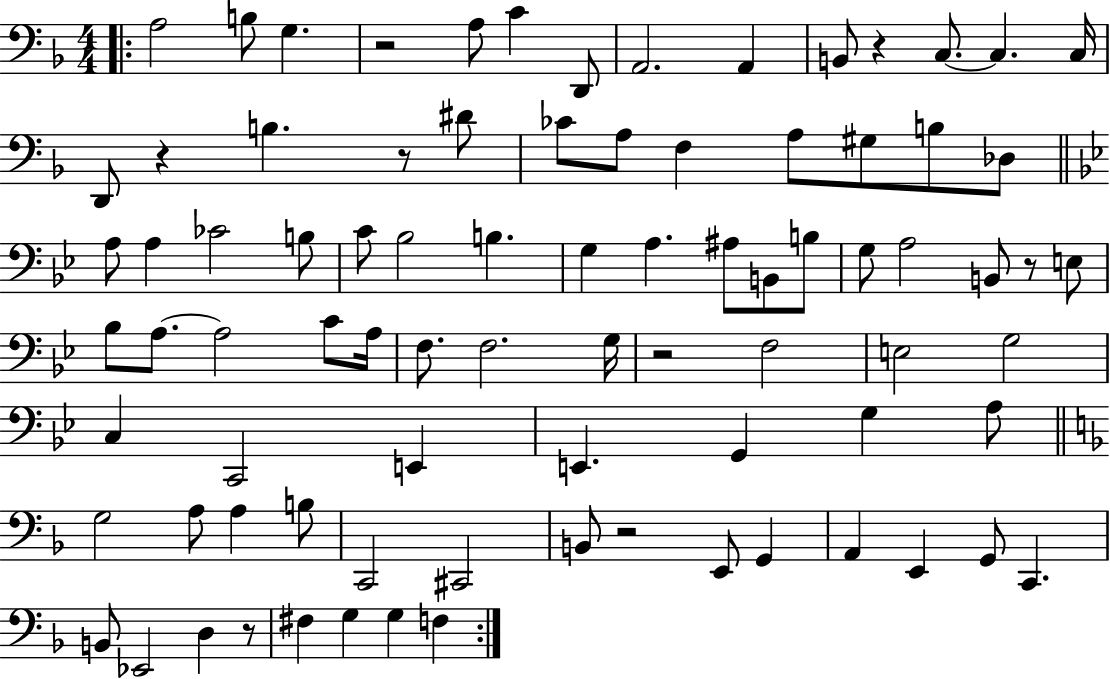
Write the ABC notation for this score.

X:1
T:
M:4/4
L:1/8
K:F clef=bass
|: A,4 =B, G,3 | z4 A, C2 D,, | A,,6 A,,2 | =B,, z2 C,3/2- C,3 C,/2 |
D,, z2 =B,3 z ^D | _C A, F,2 A, ^G, =B, _D, ||
K:Bb clef=bass
A, A,2 _C4 =B, | C B,4 =B,3 | G,2 A,3 ^A, =B,, =B, | G, A,4 =B,, z =E, |
B, A,3/2- A,4 C A,/2 | F,3/2 F,6 G,/2 | z4 F,4 | =E,4 G,4 |
C,2 C,,4 =E,,2 | =E,,3 G,,2 G,2 A, ||
K:F clef=bass
G,4 A, A,2 =B, | C,,4 ^C,,4 | =B,, z4 E,, G,,2 | A,,2 E,,2 G,, C,,3 |
=B,, _E,,4 D,2 z | ^F,2 G,2 G,2 =F,2 :|